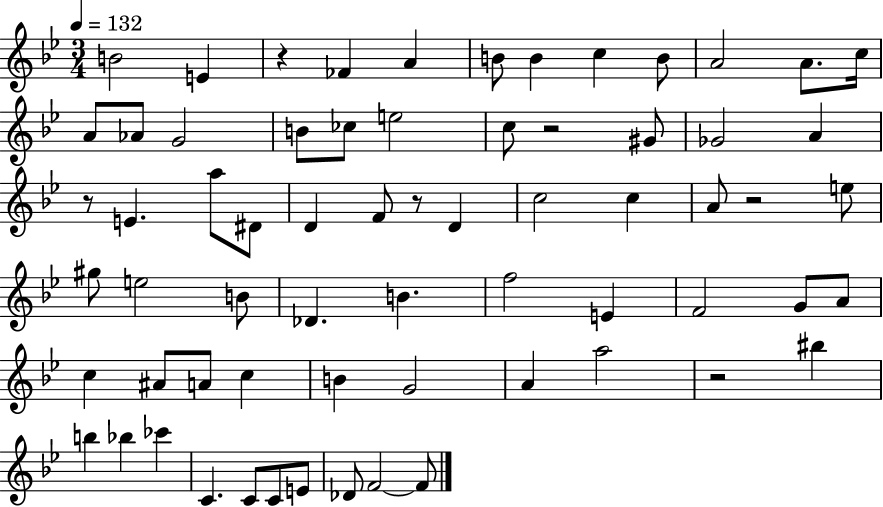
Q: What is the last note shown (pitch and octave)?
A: F4